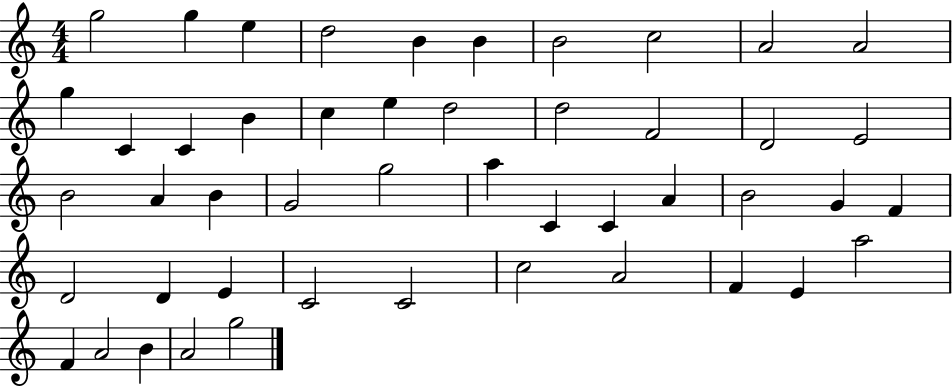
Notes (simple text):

G5/h G5/q E5/q D5/h B4/q B4/q B4/h C5/h A4/h A4/h G5/q C4/q C4/q B4/q C5/q E5/q D5/h D5/h F4/h D4/h E4/h B4/h A4/q B4/q G4/h G5/h A5/q C4/q C4/q A4/q B4/h G4/q F4/q D4/h D4/q E4/q C4/h C4/h C5/h A4/h F4/q E4/q A5/h F4/q A4/h B4/q A4/h G5/h